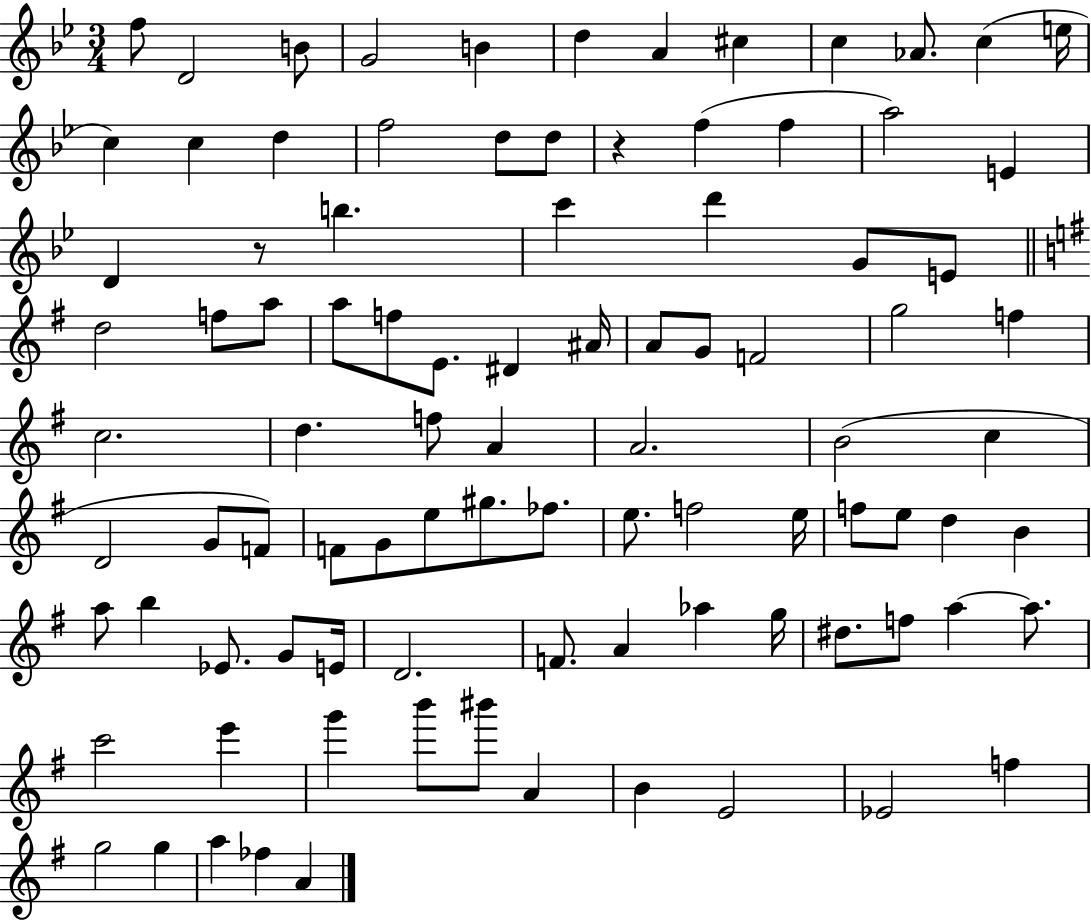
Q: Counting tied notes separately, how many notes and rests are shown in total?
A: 94